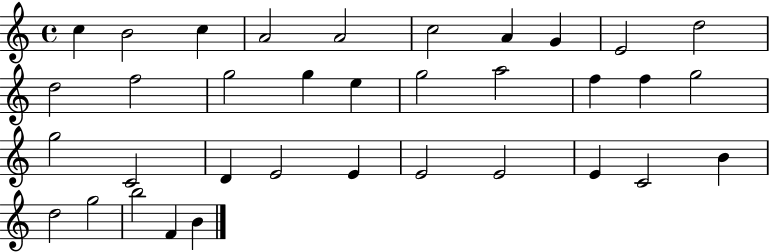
C5/q B4/h C5/q A4/h A4/h C5/h A4/q G4/q E4/h D5/h D5/h F5/h G5/h G5/q E5/q G5/h A5/h F5/q F5/q G5/h G5/h C4/h D4/q E4/h E4/q E4/h E4/h E4/q C4/h B4/q D5/h G5/h B5/h F4/q B4/q